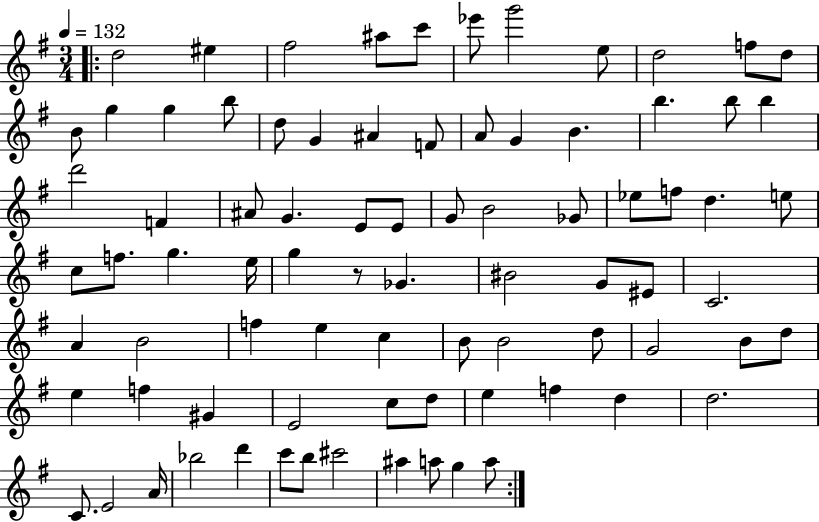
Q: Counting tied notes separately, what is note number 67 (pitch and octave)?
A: F5